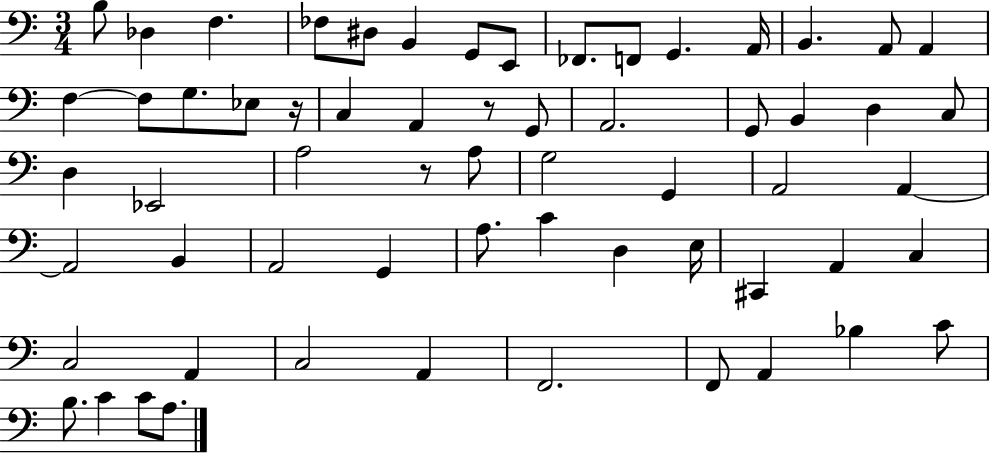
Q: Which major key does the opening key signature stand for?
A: C major